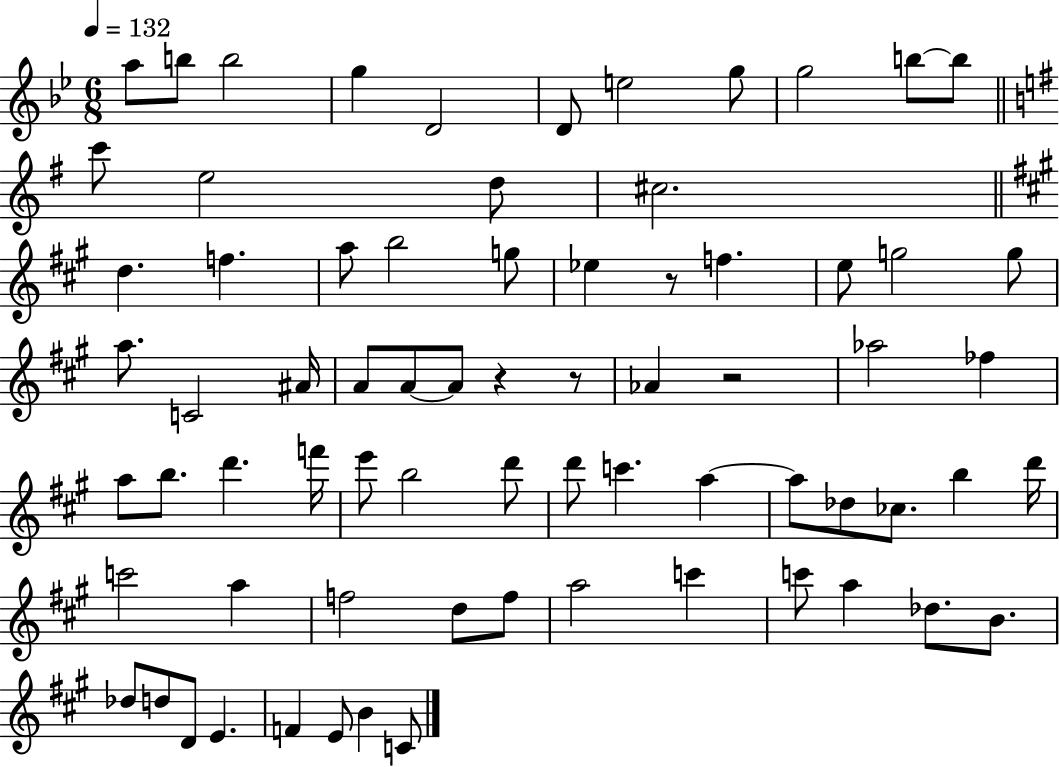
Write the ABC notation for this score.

X:1
T:
M:6/8
L:1/8
Q:1/4=132
K:Bb
a =b =b4 | g2 D4 | D =e4 g | g4 =b- =b ||
K:G
c' e4 d | ^c6 ||
K:A
d3 =f3 | a b4 =g | _e2 z =f3 | e =g4 =g |
a3/2 =C4 ^A/2 | A A- A z2 z | _A2 z4 | _a4 _f2 |
a b3/2 d'3 =f'/2 | e' b4 d' | d' =c'3 a2- | a _d _c3/2 b2 =d'/2 |
=c'4 a2 | =f4 d =f | a4 =c'2 | =c' a2 _d3/2 B3/2 |
_d =d =D E3 | =F2 E B2 =C |]